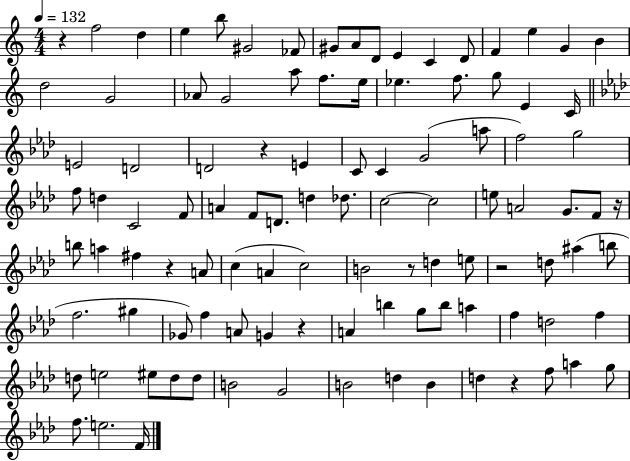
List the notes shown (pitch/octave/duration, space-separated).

R/q F5/h D5/q E5/q B5/e G#4/h Fb4/e G#4/e A4/e D4/e E4/q C4/q D4/e F4/q E5/q G4/q B4/q D5/h G4/h Ab4/e G4/h A5/e F5/e. E5/s Eb5/q. F5/e. G5/e E4/q C4/s E4/h D4/h D4/h R/q E4/q C4/e C4/q G4/h A5/e F5/h G5/h F5/e D5/q C4/h F4/e A4/q F4/e D4/e. D5/q Db5/e. C5/h C5/h E5/e A4/h G4/e. F4/e R/s B5/e A5/q F#5/q R/q A4/e C5/q A4/q C5/h B4/h R/e D5/q E5/e R/h D5/e A#5/q B5/e F5/h. G#5/q Gb4/e F5/q A4/e G4/q R/q A4/q B5/q G5/e B5/e A5/q F5/q D5/h F5/q D5/e E5/h E#5/e D5/e D5/e B4/h G4/h B4/h D5/q B4/q D5/q R/q F5/e A5/q G5/e F5/e. E5/h. F4/s